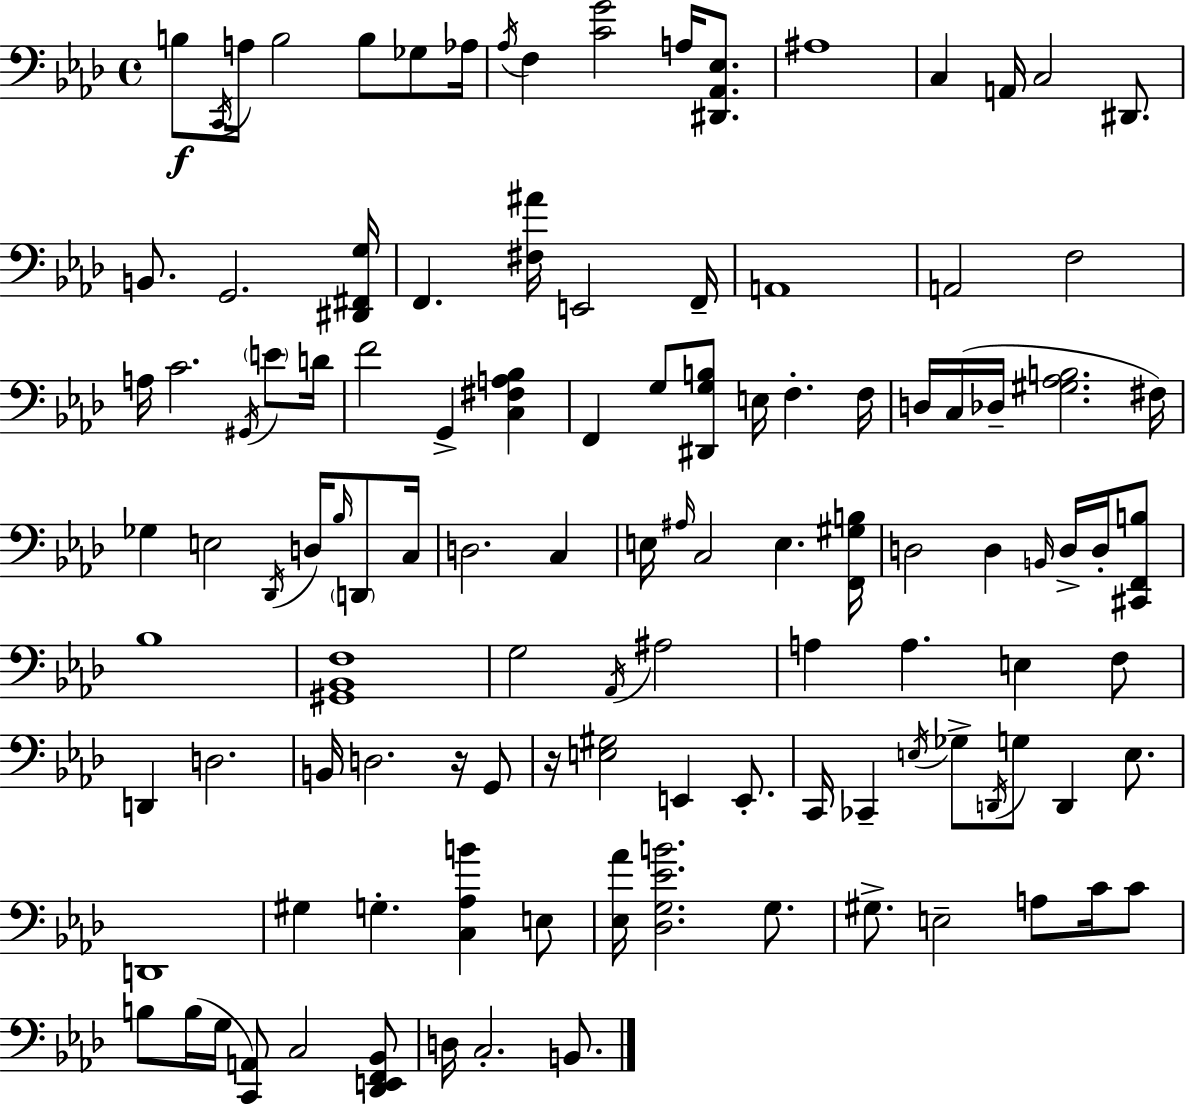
{
  \clef bass
  \time 4/4
  \defaultTimeSignature
  \key f \minor
  b8\f \acciaccatura { c,16 } a16 b2 b8 ges8 aes16 | \acciaccatura { aes16 } f4 <c' g'>2 a16 <dis, aes, ees>8. | ais1 | c4 a,16 c2 dis,8. | \break b,8. g,2. <dis, fis, g>16 | f,4. <fis ais'>16 e,2 f,16-- | a,1 | a,2 f2 | \break a16 c'2. \acciaccatura { gis,16 } \parenthesize e'8 d'16 | f'2 g,4-> <c fis a bes>4 | f,4 g8 <dis, g b>8 e16 f4.-. f16 | d16 c16( des16-- <gis aes b>2. fis16) | \break ges4 e2 \acciaccatura { des,16 } d16 \grace { bes16 } \parenthesize d,8 c16 | d2. c4 | e16 \grace { ais16 } c2 e4. <f, gis b>16 | d2 d4 \grace { b,16 } d16-> d16-. <cis, f, b>8 | \break bes1 | <gis, bes, f>1 | g2 \acciaccatura { aes,16 } ais2 | a4 a4. e4 f8 | \break d,4 d2. | b,16 d2. r16 g,8 | r16 <e gis>2 e,4 e,8.-. | c,16 ces,4-- \acciaccatura { e16 } ges8-> \acciaccatura { d,16 } g8 d,4 e8. | \break d,1 | gis4 g4.-. <c aes b'>4 e8 | <ees aes'>16 <des g ees' b'>2. g8. | gis8.-> e2-- a8 c'16 c'8 | \break b8 b16( g16 <c, a,>8) c2 <des, e, f, bes,>8 | d16 c2.-. b,8. | \bar "|."
}